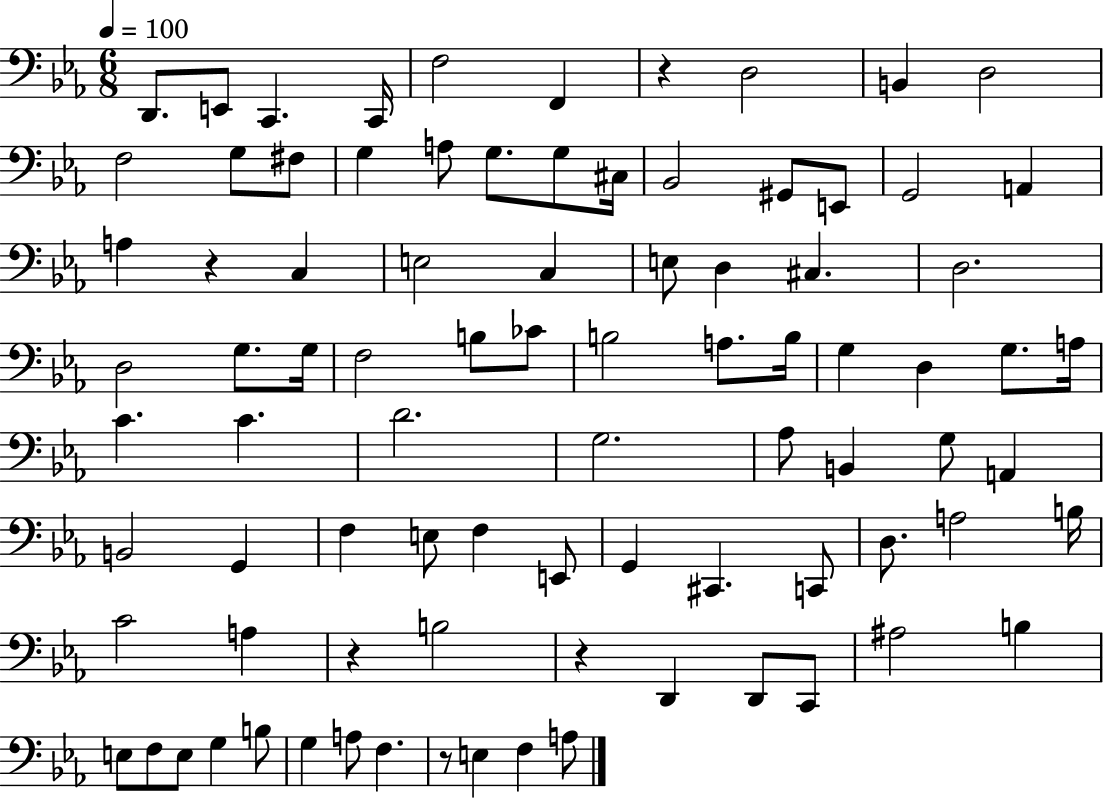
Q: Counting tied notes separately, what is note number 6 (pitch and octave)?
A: F2